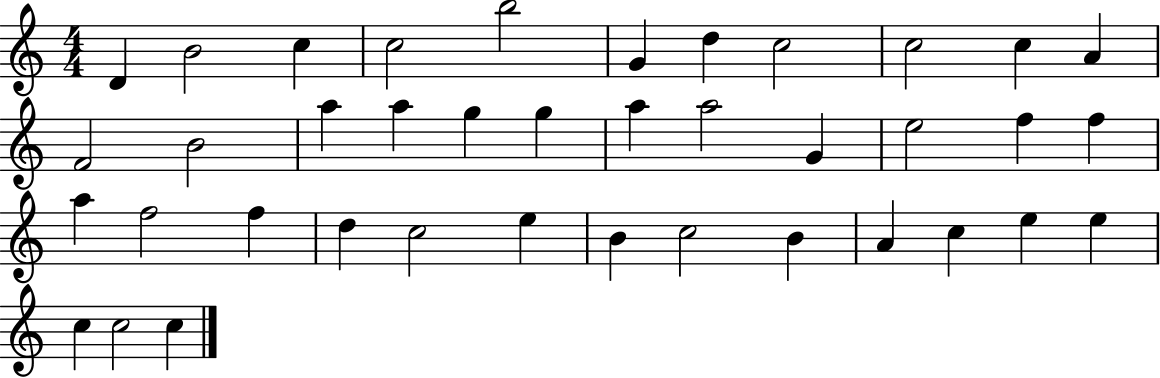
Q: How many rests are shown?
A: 0